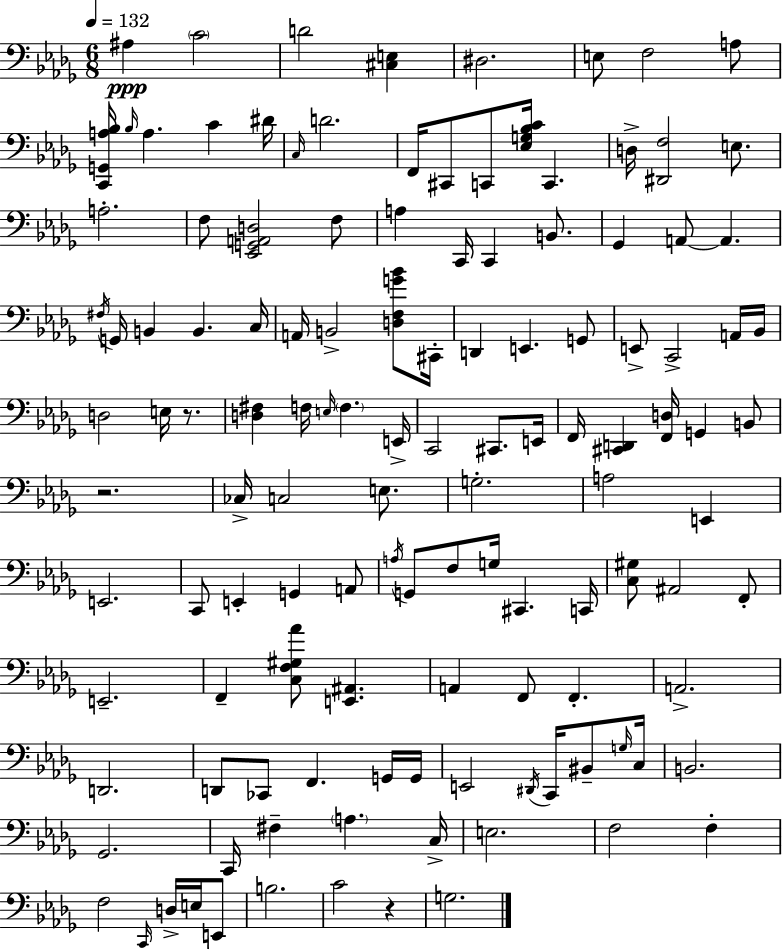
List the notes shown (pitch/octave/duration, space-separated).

A#3/q C4/h D4/h [C#3,E3]/q D#3/h. E3/e F3/h A3/e [C2,G2,A3,Bb3]/s {Bb3/s} A3/q. C4/q D#4/s {C3/s} D4/h. F2/s C#2/e C2/e [Eb3,G3,Bb3,C4]/s C2/q. D3/s [D#2,F3]/h E3/e. A3/h. F3/e [Eb2,G2,A2,D3]/h F3/e A3/q C2/s C2/q B2/e. Gb2/q A2/e A2/q. {F#3/s} G2/s B2/q B2/q. C3/s A2/s B2/h [D3,F3,G4,Bb4]/e C#2/s D2/q E2/q. G2/e E2/e C2/h A2/s Bb2/s D3/h E3/s R/e. [D3,F#3]/q F3/s {E3/s} F3/q. E2/s C2/h C#2/e. E2/s F2/s [C#2,D2]/q [F2,D3]/s G2/q B2/e R/h. Cb3/s C3/h E3/e. G3/h. A3/h E2/q E2/h. C2/e E2/q G2/q A2/e {A3/s} G2/e F3/e G3/s C#2/q. C2/s [C3,G#3]/e A#2/h F2/e E2/h. F2/q [C3,F3,G#3,Ab4]/e [E2,A#2]/q. A2/q F2/e F2/q. A2/h. D2/h. D2/e Cb2/e F2/q. G2/s G2/s E2/h {D#2/s} C2/s B#2/e {G3/s} C3/s B2/h. Gb2/h. C2/s F#3/q A3/q. C3/s E3/h. F3/h F3/q F3/h {C2/s} D3/s E3/s E2/e B3/h. C4/h R/q G3/h.